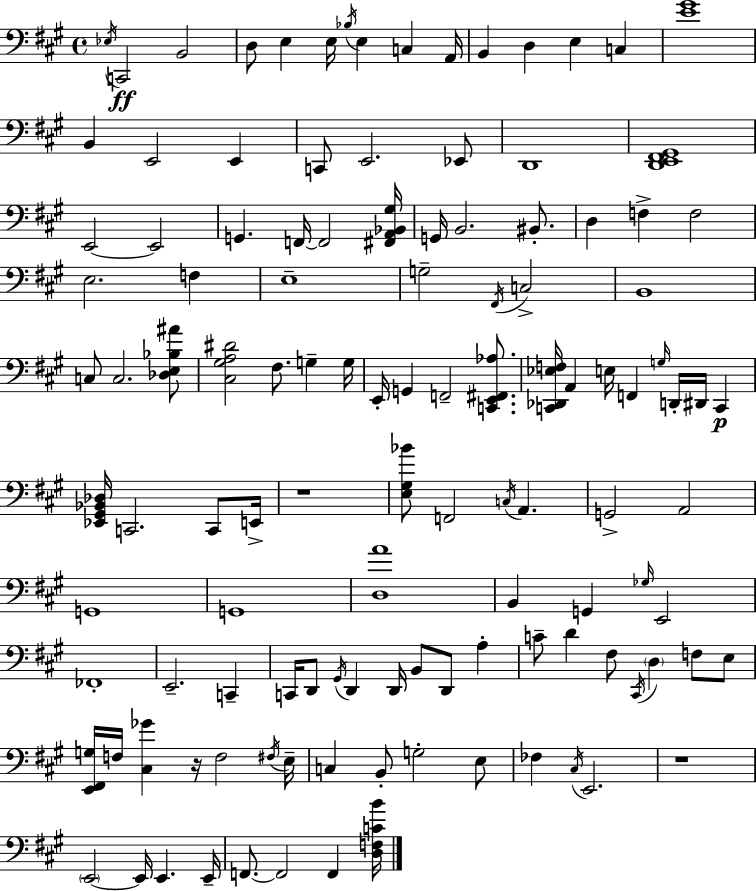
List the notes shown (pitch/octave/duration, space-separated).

{Eb3/s} C2/h B2/h D3/e E3/q E3/s {Bb3/s} E3/q C3/q A2/s B2/q D3/q E3/q C3/q [E4,G#4]/w B2/q E2/h E2/q C2/e E2/h. Eb2/e D2/w [D2,E2,F#2,G#2]/w E2/h E2/h G2/q. F2/s F2/h [F#2,A2,Bb2,G#3]/s G2/s B2/h. B#2/e. D3/q F3/q F3/h E3/h. F3/q E3/w G3/h {F#2/s} C3/h B2/w C3/e C3/h. [Db3,E3,Bb3,A#4]/e [C#3,G#3,A3,D#4]/h F#3/e. G3/q G3/s E2/s G2/q F2/h [C2,E2,F#2,Ab3]/e. [C2,Db2,Eb3,F3]/s A2/q E3/s F2/q {G3/s} D2/s D#2/s C2/q [Eb2,G#2,Bb2,Db3]/s C2/h. C2/e E2/s R/w [E3,G#3,Bb4]/e F2/h {C3/s} A2/q. G2/h A2/h G2/w G2/w [D3,A4]/w B2/q G2/q {Gb3/s} E2/h Fb2/w E2/h. C2/q C2/s D2/e {G#2/s} D2/q D2/s B2/e D2/e A3/q C4/e D4/q F#3/e {C#2/s} D3/q F3/e E3/e [E2,F#2,G3]/s F3/s [C#3,Gb4]/q R/s F3/h {F#3/s} E3/s C3/q B2/e G3/h E3/e Fb3/q {C#3/s} E2/h. R/w E2/h E2/s E2/q. E2/s F2/e. F2/h F2/q [D3,F3,C4,B4]/s